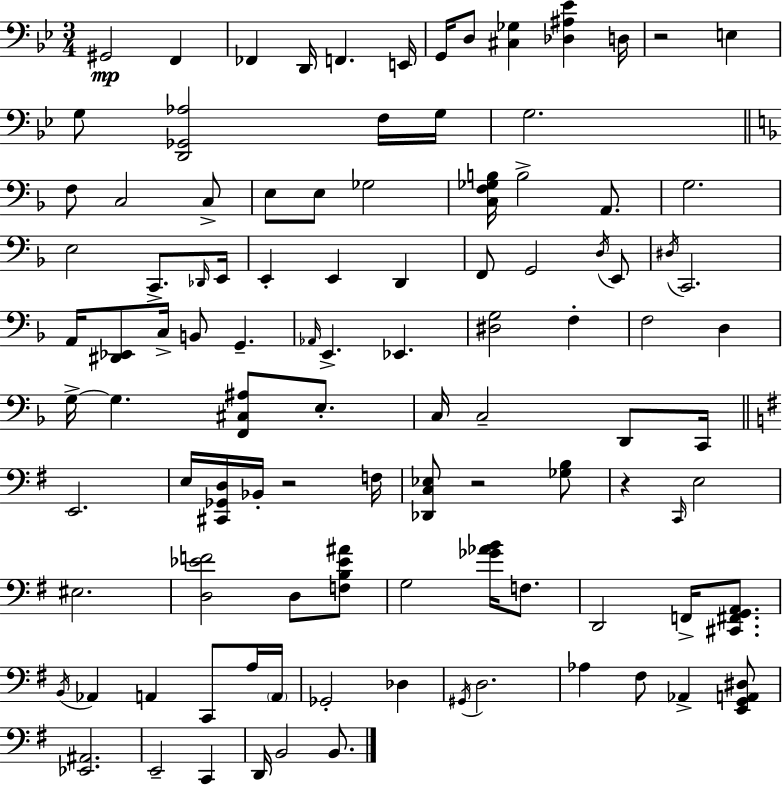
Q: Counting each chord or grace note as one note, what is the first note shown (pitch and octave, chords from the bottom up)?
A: G#2